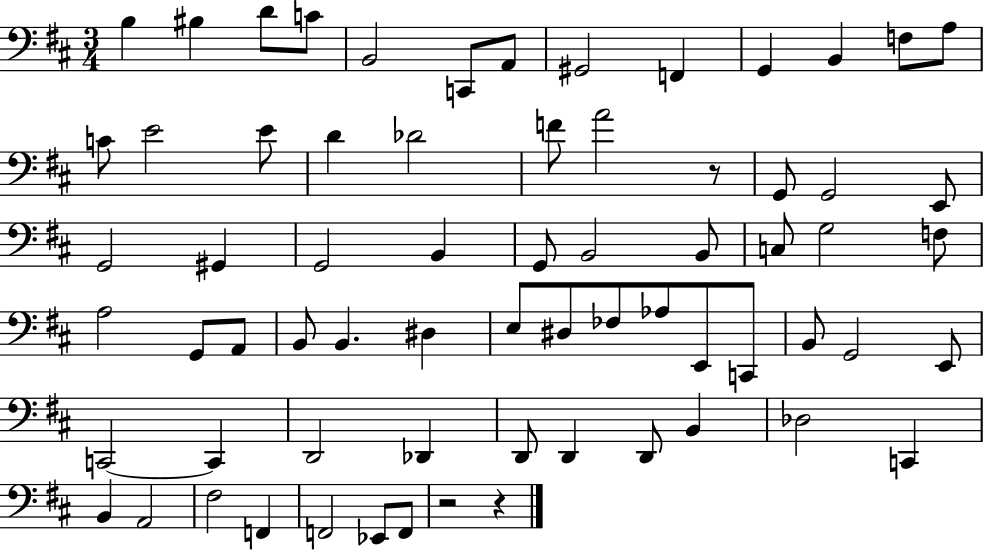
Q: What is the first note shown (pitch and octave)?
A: B3